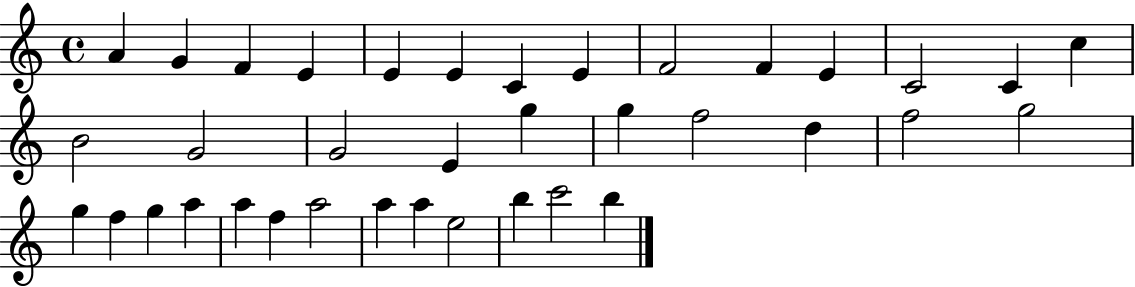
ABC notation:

X:1
T:
M:C
L:1/8
K:C
A2 G2 F2 E2 | E2 E2 C2 E2 | F4 F2 E2 | C4 C2 c2 |
B4 G4 | G4 E2 g2 | g2 f4 d2 | f4 g4 |
g2 f2 g2 a2 | a2 f2 a4 | a2 a2 e4 | b2 c'4 b2 |]